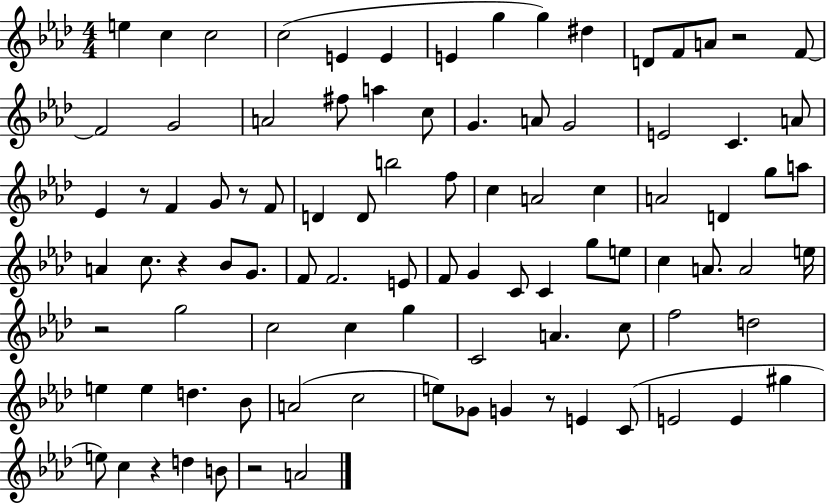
E5/q C5/q C5/h C5/h E4/q E4/q E4/q G5/q G5/q D#5/q D4/e F4/e A4/e R/h F4/e F4/h G4/h A4/h F#5/e A5/q C5/e G4/q. A4/e G4/h E4/h C4/q. A4/e Eb4/q R/e F4/q G4/e R/e F4/e D4/q D4/e B5/h F5/e C5/q A4/h C5/q A4/h D4/q G5/e A5/e A4/q C5/e. R/q Bb4/e G4/e. F4/e F4/h. E4/e F4/e G4/q C4/e C4/q G5/e E5/e C5/q A4/e. A4/h E5/s R/h G5/h C5/h C5/q G5/q C4/h A4/q. C5/e F5/h D5/h E5/q E5/q D5/q. Bb4/e A4/h C5/h E5/e Gb4/e G4/q R/e E4/q C4/e E4/h E4/q G#5/q E5/e C5/q R/q D5/q B4/e R/h A4/h